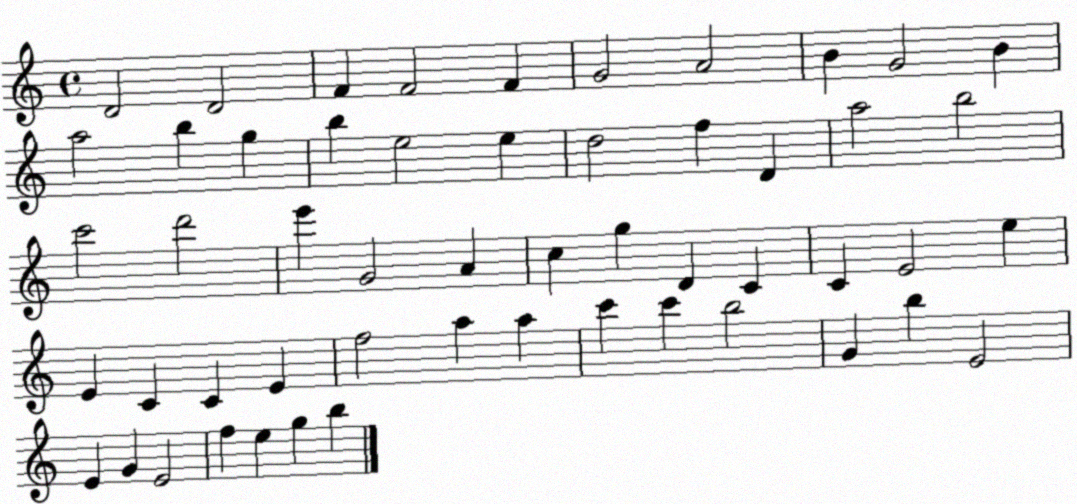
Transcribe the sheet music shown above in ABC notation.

X:1
T:
M:C
L:1/8
K:C
D4 D4 | F2 F4 F2 | G4 A4 | B2 G4 B2 |
a4 b2 g2 | b2 e4 e2 | d4 f2 D2 | a4 b4 |
c'4 d'4 | e'2 G4 A2 | c2 g2 D2 C2 | C2 E4 e2 |
E2 C2 C2 E2 | f4 a2 a2 | c'2 c'2 b4 | G2 b2 E4 |
E2 G2 E4 | f2 e2 g2 b2 |]